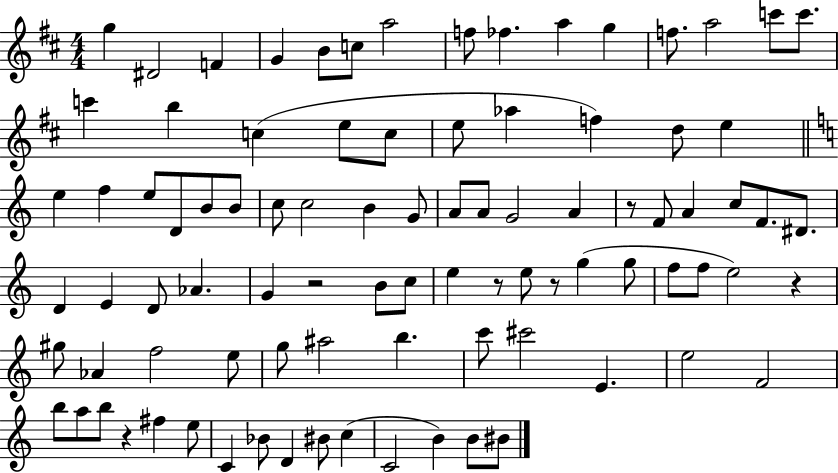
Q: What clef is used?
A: treble